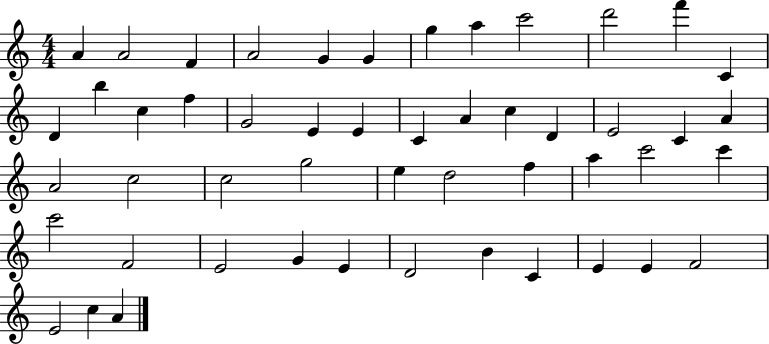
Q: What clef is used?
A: treble